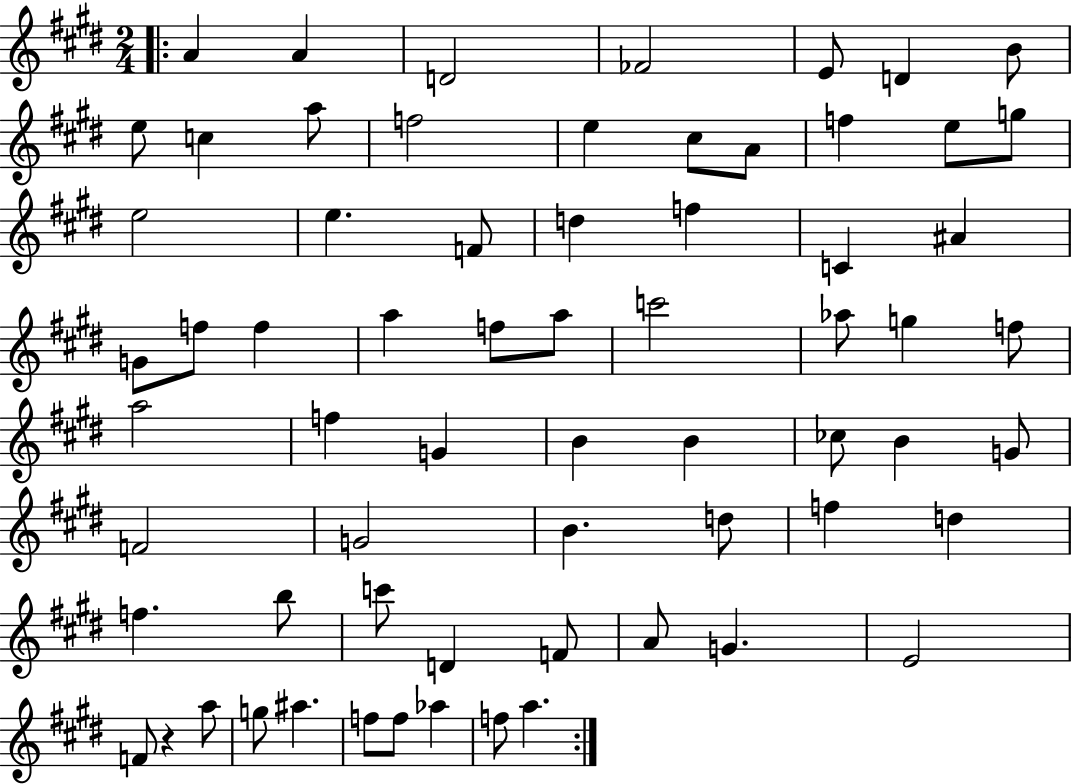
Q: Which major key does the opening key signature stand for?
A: E major